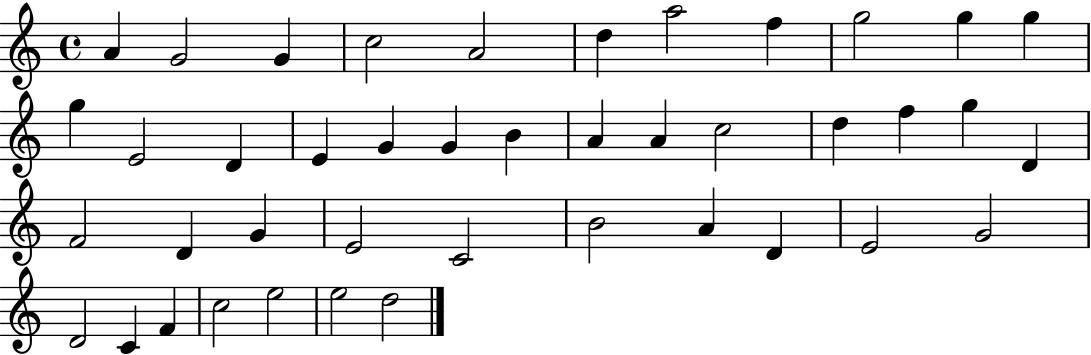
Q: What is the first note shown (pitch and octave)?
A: A4